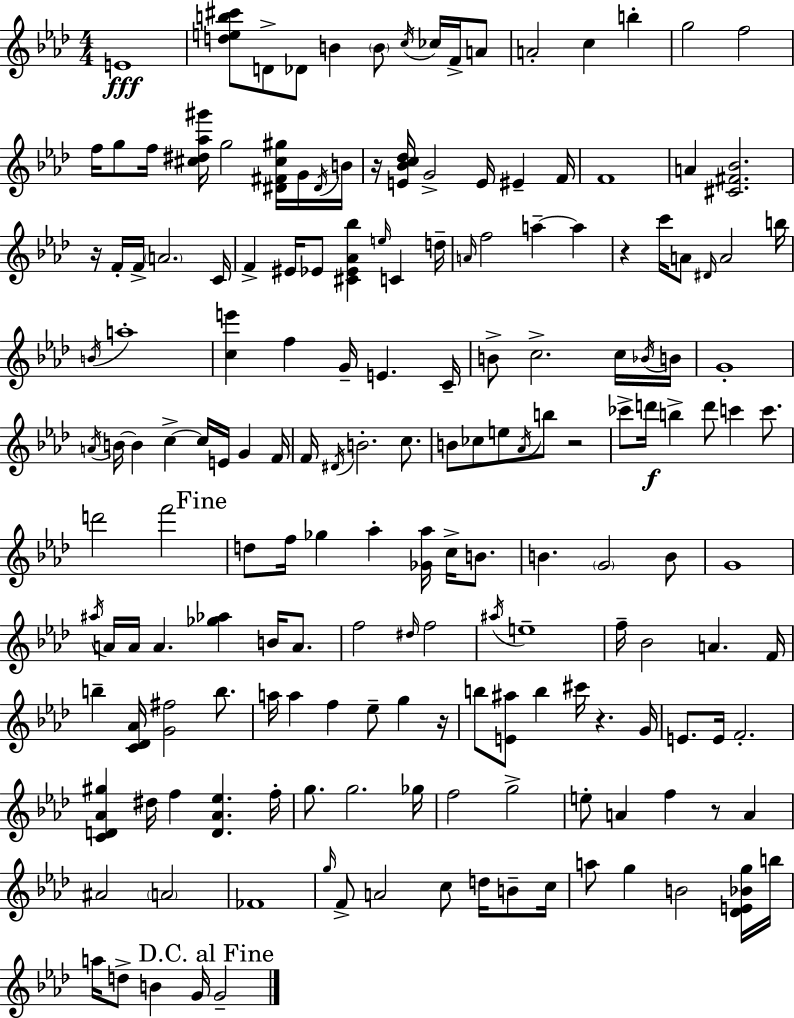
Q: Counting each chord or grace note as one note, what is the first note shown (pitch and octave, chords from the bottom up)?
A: E4